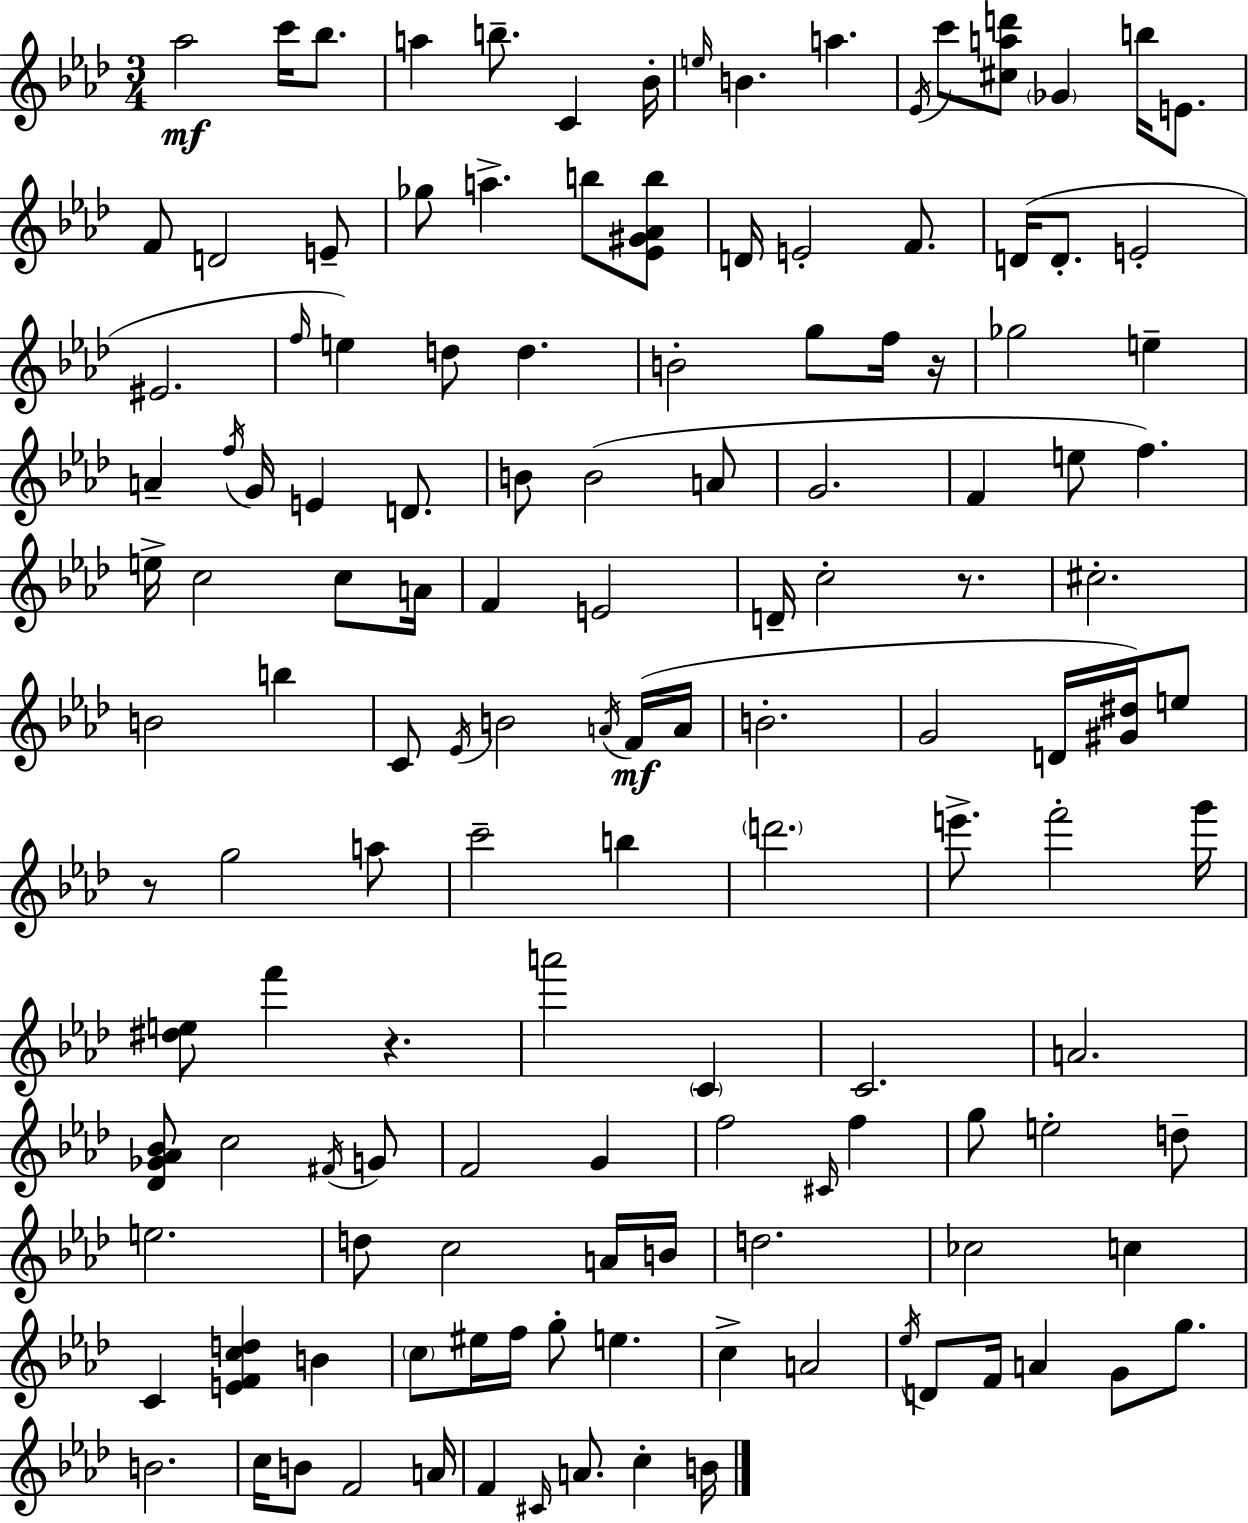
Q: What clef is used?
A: treble